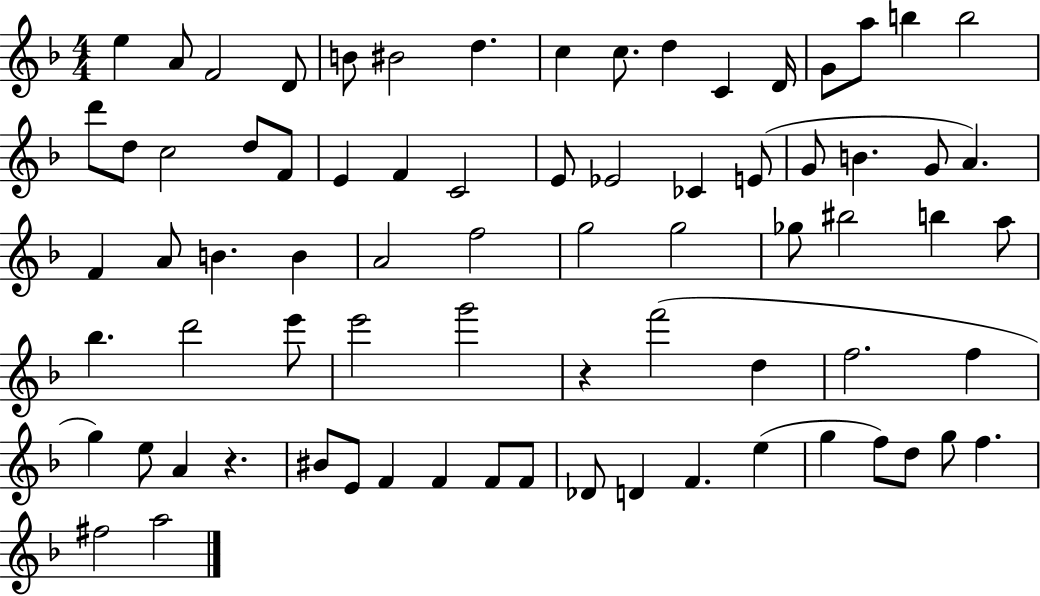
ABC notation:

X:1
T:
M:4/4
L:1/8
K:F
e2 A F4 D | =B ^B4 d3 | c2 c3/2 d2 C2 D/2 | G a =b2 =b4 |
d' d c4 d F | E2 F2 C4 | E _E4 _C2 (=E | G =B3 G A3) |
F2 A =B3 =B2 | A4 f4 | g4 g4 | _g ^b4 =b2 a |
b3 d'4 e' | e'4 g'4 | z2 (f'4 d2 | f6 f2 |
g2) e A2 z3 | ^B E F2 F2 F F | _D =D2 F3 (e2 | g2 f) d g f3 |
^f4 a4 |]